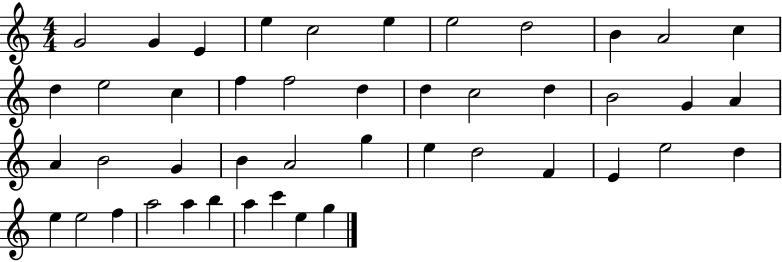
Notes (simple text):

G4/h G4/q E4/q E5/q C5/h E5/q E5/h D5/h B4/q A4/h C5/q D5/q E5/h C5/q F5/q F5/h D5/q D5/q C5/h D5/q B4/h G4/q A4/q A4/q B4/h G4/q B4/q A4/h G5/q E5/q D5/h F4/q E4/q E5/h D5/q E5/q E5/h F5/q A5/h A5/q B5/q A5/q C6/q E5/q G5/q